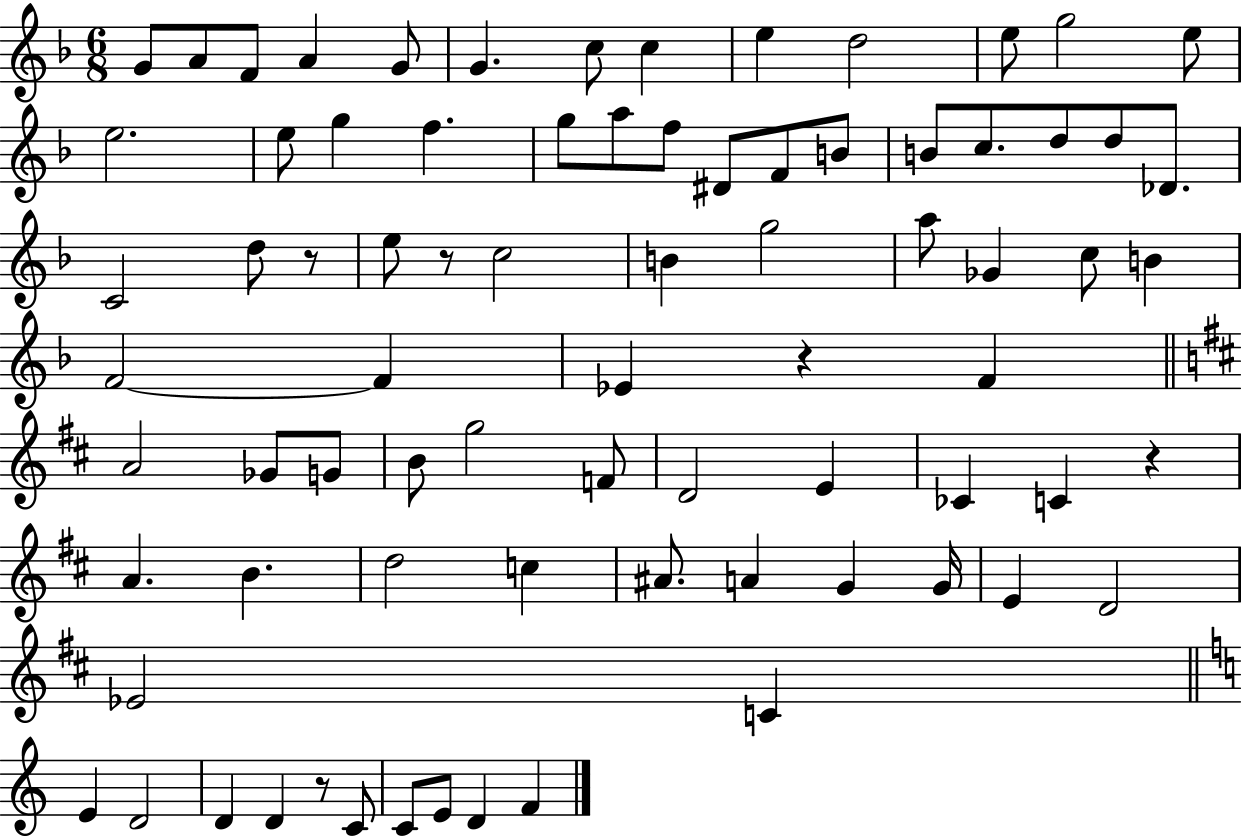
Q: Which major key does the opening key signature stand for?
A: F major